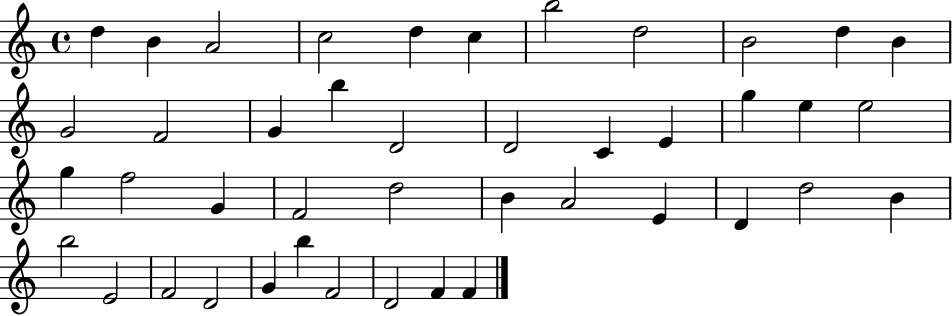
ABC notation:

X:1
T:
M:C
L:1/8
K:C
d2 B2 A4 | c4 d2 c2 | b4 d4 | B4 d2 B2 |
G4 F4 | G2 b2 D4 | D4 C2 E2 | g2 e2 e4 |
g2 f4 G2 | F4 d4 | B2 A4 E2 | D2 d4 B2 |
b4 E4 | F4 D4 | G2 b2 F4 | D4 F2 F2 |]